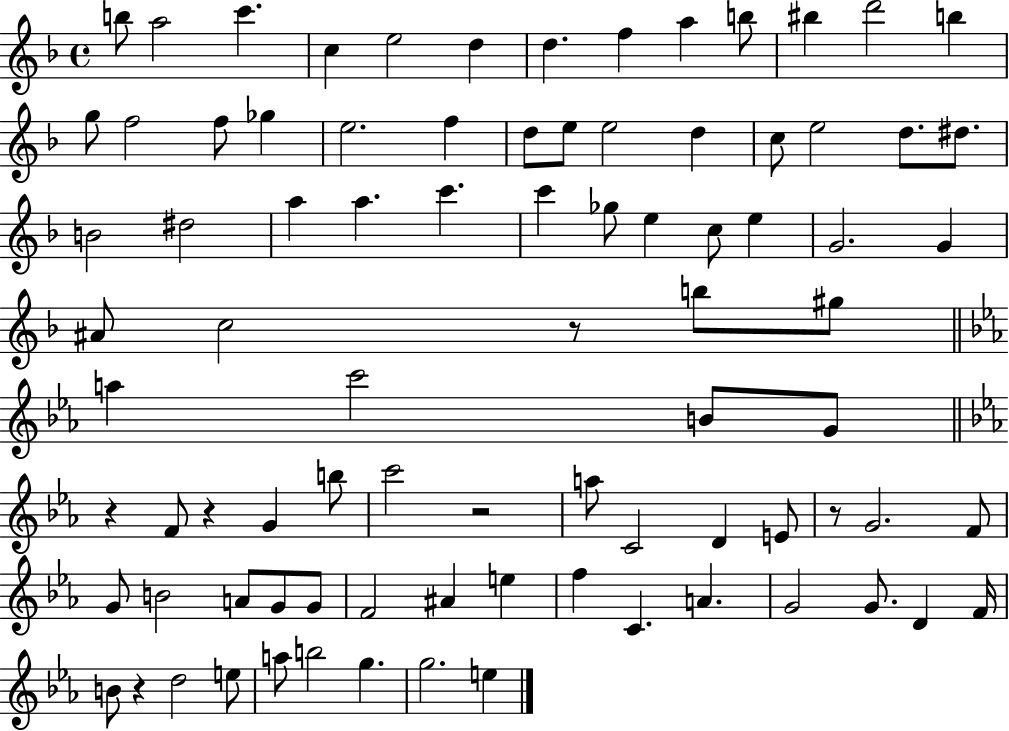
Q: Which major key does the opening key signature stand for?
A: F major